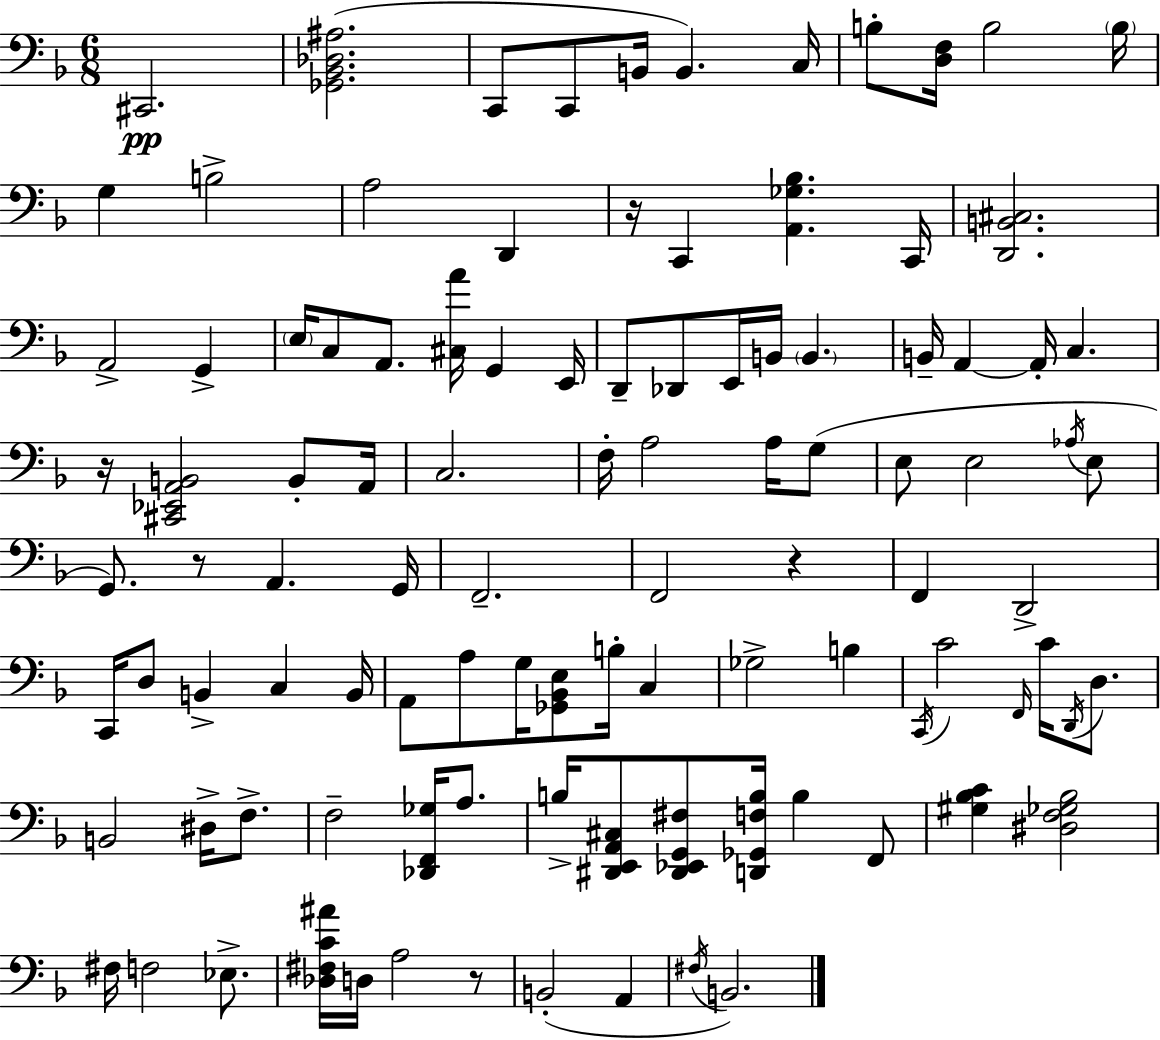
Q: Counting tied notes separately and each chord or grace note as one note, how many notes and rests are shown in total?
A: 103